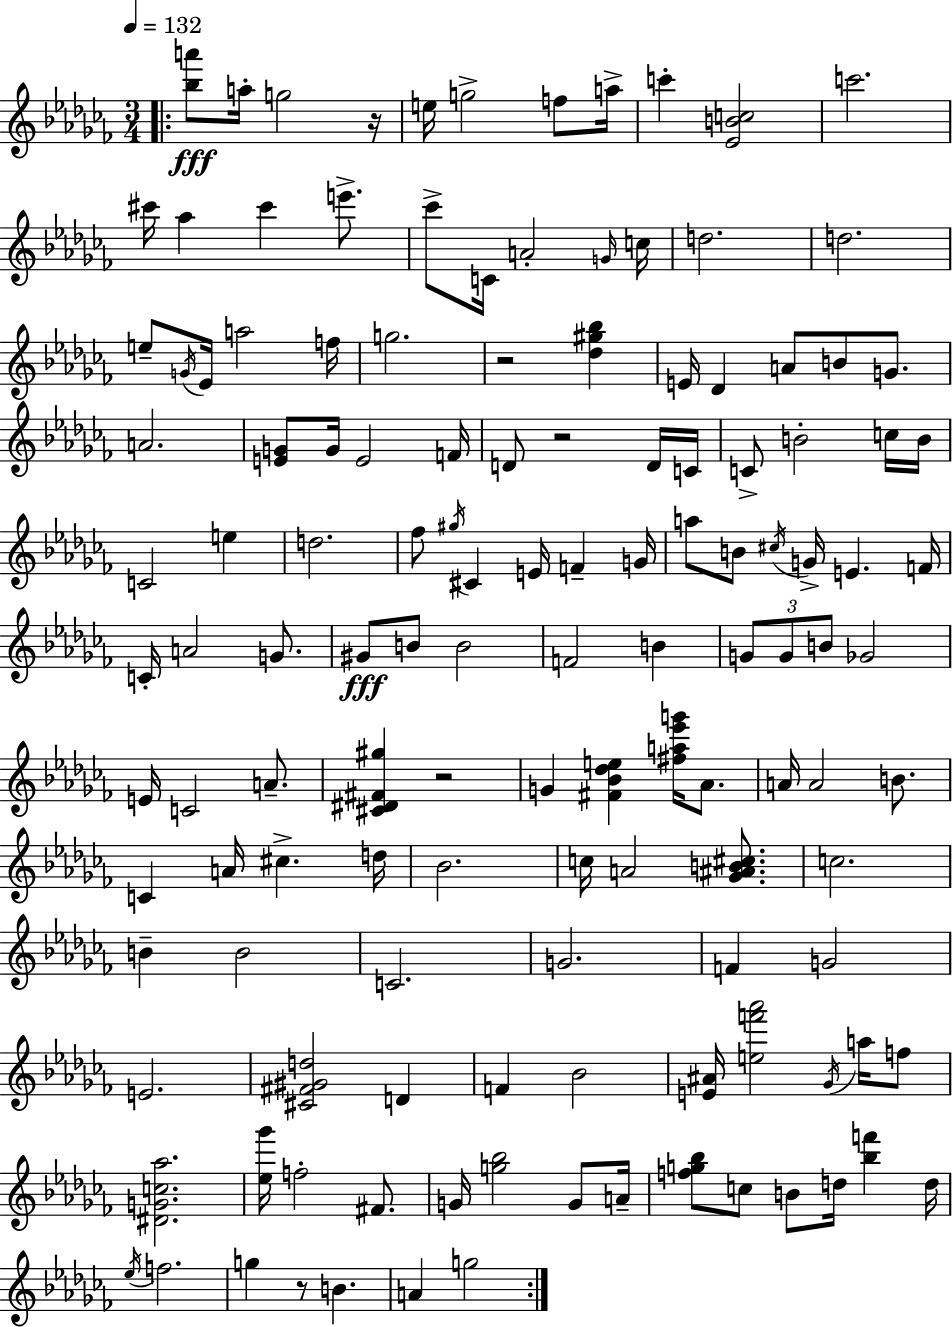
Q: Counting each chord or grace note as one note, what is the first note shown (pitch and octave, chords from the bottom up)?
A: [Bb5,A6]